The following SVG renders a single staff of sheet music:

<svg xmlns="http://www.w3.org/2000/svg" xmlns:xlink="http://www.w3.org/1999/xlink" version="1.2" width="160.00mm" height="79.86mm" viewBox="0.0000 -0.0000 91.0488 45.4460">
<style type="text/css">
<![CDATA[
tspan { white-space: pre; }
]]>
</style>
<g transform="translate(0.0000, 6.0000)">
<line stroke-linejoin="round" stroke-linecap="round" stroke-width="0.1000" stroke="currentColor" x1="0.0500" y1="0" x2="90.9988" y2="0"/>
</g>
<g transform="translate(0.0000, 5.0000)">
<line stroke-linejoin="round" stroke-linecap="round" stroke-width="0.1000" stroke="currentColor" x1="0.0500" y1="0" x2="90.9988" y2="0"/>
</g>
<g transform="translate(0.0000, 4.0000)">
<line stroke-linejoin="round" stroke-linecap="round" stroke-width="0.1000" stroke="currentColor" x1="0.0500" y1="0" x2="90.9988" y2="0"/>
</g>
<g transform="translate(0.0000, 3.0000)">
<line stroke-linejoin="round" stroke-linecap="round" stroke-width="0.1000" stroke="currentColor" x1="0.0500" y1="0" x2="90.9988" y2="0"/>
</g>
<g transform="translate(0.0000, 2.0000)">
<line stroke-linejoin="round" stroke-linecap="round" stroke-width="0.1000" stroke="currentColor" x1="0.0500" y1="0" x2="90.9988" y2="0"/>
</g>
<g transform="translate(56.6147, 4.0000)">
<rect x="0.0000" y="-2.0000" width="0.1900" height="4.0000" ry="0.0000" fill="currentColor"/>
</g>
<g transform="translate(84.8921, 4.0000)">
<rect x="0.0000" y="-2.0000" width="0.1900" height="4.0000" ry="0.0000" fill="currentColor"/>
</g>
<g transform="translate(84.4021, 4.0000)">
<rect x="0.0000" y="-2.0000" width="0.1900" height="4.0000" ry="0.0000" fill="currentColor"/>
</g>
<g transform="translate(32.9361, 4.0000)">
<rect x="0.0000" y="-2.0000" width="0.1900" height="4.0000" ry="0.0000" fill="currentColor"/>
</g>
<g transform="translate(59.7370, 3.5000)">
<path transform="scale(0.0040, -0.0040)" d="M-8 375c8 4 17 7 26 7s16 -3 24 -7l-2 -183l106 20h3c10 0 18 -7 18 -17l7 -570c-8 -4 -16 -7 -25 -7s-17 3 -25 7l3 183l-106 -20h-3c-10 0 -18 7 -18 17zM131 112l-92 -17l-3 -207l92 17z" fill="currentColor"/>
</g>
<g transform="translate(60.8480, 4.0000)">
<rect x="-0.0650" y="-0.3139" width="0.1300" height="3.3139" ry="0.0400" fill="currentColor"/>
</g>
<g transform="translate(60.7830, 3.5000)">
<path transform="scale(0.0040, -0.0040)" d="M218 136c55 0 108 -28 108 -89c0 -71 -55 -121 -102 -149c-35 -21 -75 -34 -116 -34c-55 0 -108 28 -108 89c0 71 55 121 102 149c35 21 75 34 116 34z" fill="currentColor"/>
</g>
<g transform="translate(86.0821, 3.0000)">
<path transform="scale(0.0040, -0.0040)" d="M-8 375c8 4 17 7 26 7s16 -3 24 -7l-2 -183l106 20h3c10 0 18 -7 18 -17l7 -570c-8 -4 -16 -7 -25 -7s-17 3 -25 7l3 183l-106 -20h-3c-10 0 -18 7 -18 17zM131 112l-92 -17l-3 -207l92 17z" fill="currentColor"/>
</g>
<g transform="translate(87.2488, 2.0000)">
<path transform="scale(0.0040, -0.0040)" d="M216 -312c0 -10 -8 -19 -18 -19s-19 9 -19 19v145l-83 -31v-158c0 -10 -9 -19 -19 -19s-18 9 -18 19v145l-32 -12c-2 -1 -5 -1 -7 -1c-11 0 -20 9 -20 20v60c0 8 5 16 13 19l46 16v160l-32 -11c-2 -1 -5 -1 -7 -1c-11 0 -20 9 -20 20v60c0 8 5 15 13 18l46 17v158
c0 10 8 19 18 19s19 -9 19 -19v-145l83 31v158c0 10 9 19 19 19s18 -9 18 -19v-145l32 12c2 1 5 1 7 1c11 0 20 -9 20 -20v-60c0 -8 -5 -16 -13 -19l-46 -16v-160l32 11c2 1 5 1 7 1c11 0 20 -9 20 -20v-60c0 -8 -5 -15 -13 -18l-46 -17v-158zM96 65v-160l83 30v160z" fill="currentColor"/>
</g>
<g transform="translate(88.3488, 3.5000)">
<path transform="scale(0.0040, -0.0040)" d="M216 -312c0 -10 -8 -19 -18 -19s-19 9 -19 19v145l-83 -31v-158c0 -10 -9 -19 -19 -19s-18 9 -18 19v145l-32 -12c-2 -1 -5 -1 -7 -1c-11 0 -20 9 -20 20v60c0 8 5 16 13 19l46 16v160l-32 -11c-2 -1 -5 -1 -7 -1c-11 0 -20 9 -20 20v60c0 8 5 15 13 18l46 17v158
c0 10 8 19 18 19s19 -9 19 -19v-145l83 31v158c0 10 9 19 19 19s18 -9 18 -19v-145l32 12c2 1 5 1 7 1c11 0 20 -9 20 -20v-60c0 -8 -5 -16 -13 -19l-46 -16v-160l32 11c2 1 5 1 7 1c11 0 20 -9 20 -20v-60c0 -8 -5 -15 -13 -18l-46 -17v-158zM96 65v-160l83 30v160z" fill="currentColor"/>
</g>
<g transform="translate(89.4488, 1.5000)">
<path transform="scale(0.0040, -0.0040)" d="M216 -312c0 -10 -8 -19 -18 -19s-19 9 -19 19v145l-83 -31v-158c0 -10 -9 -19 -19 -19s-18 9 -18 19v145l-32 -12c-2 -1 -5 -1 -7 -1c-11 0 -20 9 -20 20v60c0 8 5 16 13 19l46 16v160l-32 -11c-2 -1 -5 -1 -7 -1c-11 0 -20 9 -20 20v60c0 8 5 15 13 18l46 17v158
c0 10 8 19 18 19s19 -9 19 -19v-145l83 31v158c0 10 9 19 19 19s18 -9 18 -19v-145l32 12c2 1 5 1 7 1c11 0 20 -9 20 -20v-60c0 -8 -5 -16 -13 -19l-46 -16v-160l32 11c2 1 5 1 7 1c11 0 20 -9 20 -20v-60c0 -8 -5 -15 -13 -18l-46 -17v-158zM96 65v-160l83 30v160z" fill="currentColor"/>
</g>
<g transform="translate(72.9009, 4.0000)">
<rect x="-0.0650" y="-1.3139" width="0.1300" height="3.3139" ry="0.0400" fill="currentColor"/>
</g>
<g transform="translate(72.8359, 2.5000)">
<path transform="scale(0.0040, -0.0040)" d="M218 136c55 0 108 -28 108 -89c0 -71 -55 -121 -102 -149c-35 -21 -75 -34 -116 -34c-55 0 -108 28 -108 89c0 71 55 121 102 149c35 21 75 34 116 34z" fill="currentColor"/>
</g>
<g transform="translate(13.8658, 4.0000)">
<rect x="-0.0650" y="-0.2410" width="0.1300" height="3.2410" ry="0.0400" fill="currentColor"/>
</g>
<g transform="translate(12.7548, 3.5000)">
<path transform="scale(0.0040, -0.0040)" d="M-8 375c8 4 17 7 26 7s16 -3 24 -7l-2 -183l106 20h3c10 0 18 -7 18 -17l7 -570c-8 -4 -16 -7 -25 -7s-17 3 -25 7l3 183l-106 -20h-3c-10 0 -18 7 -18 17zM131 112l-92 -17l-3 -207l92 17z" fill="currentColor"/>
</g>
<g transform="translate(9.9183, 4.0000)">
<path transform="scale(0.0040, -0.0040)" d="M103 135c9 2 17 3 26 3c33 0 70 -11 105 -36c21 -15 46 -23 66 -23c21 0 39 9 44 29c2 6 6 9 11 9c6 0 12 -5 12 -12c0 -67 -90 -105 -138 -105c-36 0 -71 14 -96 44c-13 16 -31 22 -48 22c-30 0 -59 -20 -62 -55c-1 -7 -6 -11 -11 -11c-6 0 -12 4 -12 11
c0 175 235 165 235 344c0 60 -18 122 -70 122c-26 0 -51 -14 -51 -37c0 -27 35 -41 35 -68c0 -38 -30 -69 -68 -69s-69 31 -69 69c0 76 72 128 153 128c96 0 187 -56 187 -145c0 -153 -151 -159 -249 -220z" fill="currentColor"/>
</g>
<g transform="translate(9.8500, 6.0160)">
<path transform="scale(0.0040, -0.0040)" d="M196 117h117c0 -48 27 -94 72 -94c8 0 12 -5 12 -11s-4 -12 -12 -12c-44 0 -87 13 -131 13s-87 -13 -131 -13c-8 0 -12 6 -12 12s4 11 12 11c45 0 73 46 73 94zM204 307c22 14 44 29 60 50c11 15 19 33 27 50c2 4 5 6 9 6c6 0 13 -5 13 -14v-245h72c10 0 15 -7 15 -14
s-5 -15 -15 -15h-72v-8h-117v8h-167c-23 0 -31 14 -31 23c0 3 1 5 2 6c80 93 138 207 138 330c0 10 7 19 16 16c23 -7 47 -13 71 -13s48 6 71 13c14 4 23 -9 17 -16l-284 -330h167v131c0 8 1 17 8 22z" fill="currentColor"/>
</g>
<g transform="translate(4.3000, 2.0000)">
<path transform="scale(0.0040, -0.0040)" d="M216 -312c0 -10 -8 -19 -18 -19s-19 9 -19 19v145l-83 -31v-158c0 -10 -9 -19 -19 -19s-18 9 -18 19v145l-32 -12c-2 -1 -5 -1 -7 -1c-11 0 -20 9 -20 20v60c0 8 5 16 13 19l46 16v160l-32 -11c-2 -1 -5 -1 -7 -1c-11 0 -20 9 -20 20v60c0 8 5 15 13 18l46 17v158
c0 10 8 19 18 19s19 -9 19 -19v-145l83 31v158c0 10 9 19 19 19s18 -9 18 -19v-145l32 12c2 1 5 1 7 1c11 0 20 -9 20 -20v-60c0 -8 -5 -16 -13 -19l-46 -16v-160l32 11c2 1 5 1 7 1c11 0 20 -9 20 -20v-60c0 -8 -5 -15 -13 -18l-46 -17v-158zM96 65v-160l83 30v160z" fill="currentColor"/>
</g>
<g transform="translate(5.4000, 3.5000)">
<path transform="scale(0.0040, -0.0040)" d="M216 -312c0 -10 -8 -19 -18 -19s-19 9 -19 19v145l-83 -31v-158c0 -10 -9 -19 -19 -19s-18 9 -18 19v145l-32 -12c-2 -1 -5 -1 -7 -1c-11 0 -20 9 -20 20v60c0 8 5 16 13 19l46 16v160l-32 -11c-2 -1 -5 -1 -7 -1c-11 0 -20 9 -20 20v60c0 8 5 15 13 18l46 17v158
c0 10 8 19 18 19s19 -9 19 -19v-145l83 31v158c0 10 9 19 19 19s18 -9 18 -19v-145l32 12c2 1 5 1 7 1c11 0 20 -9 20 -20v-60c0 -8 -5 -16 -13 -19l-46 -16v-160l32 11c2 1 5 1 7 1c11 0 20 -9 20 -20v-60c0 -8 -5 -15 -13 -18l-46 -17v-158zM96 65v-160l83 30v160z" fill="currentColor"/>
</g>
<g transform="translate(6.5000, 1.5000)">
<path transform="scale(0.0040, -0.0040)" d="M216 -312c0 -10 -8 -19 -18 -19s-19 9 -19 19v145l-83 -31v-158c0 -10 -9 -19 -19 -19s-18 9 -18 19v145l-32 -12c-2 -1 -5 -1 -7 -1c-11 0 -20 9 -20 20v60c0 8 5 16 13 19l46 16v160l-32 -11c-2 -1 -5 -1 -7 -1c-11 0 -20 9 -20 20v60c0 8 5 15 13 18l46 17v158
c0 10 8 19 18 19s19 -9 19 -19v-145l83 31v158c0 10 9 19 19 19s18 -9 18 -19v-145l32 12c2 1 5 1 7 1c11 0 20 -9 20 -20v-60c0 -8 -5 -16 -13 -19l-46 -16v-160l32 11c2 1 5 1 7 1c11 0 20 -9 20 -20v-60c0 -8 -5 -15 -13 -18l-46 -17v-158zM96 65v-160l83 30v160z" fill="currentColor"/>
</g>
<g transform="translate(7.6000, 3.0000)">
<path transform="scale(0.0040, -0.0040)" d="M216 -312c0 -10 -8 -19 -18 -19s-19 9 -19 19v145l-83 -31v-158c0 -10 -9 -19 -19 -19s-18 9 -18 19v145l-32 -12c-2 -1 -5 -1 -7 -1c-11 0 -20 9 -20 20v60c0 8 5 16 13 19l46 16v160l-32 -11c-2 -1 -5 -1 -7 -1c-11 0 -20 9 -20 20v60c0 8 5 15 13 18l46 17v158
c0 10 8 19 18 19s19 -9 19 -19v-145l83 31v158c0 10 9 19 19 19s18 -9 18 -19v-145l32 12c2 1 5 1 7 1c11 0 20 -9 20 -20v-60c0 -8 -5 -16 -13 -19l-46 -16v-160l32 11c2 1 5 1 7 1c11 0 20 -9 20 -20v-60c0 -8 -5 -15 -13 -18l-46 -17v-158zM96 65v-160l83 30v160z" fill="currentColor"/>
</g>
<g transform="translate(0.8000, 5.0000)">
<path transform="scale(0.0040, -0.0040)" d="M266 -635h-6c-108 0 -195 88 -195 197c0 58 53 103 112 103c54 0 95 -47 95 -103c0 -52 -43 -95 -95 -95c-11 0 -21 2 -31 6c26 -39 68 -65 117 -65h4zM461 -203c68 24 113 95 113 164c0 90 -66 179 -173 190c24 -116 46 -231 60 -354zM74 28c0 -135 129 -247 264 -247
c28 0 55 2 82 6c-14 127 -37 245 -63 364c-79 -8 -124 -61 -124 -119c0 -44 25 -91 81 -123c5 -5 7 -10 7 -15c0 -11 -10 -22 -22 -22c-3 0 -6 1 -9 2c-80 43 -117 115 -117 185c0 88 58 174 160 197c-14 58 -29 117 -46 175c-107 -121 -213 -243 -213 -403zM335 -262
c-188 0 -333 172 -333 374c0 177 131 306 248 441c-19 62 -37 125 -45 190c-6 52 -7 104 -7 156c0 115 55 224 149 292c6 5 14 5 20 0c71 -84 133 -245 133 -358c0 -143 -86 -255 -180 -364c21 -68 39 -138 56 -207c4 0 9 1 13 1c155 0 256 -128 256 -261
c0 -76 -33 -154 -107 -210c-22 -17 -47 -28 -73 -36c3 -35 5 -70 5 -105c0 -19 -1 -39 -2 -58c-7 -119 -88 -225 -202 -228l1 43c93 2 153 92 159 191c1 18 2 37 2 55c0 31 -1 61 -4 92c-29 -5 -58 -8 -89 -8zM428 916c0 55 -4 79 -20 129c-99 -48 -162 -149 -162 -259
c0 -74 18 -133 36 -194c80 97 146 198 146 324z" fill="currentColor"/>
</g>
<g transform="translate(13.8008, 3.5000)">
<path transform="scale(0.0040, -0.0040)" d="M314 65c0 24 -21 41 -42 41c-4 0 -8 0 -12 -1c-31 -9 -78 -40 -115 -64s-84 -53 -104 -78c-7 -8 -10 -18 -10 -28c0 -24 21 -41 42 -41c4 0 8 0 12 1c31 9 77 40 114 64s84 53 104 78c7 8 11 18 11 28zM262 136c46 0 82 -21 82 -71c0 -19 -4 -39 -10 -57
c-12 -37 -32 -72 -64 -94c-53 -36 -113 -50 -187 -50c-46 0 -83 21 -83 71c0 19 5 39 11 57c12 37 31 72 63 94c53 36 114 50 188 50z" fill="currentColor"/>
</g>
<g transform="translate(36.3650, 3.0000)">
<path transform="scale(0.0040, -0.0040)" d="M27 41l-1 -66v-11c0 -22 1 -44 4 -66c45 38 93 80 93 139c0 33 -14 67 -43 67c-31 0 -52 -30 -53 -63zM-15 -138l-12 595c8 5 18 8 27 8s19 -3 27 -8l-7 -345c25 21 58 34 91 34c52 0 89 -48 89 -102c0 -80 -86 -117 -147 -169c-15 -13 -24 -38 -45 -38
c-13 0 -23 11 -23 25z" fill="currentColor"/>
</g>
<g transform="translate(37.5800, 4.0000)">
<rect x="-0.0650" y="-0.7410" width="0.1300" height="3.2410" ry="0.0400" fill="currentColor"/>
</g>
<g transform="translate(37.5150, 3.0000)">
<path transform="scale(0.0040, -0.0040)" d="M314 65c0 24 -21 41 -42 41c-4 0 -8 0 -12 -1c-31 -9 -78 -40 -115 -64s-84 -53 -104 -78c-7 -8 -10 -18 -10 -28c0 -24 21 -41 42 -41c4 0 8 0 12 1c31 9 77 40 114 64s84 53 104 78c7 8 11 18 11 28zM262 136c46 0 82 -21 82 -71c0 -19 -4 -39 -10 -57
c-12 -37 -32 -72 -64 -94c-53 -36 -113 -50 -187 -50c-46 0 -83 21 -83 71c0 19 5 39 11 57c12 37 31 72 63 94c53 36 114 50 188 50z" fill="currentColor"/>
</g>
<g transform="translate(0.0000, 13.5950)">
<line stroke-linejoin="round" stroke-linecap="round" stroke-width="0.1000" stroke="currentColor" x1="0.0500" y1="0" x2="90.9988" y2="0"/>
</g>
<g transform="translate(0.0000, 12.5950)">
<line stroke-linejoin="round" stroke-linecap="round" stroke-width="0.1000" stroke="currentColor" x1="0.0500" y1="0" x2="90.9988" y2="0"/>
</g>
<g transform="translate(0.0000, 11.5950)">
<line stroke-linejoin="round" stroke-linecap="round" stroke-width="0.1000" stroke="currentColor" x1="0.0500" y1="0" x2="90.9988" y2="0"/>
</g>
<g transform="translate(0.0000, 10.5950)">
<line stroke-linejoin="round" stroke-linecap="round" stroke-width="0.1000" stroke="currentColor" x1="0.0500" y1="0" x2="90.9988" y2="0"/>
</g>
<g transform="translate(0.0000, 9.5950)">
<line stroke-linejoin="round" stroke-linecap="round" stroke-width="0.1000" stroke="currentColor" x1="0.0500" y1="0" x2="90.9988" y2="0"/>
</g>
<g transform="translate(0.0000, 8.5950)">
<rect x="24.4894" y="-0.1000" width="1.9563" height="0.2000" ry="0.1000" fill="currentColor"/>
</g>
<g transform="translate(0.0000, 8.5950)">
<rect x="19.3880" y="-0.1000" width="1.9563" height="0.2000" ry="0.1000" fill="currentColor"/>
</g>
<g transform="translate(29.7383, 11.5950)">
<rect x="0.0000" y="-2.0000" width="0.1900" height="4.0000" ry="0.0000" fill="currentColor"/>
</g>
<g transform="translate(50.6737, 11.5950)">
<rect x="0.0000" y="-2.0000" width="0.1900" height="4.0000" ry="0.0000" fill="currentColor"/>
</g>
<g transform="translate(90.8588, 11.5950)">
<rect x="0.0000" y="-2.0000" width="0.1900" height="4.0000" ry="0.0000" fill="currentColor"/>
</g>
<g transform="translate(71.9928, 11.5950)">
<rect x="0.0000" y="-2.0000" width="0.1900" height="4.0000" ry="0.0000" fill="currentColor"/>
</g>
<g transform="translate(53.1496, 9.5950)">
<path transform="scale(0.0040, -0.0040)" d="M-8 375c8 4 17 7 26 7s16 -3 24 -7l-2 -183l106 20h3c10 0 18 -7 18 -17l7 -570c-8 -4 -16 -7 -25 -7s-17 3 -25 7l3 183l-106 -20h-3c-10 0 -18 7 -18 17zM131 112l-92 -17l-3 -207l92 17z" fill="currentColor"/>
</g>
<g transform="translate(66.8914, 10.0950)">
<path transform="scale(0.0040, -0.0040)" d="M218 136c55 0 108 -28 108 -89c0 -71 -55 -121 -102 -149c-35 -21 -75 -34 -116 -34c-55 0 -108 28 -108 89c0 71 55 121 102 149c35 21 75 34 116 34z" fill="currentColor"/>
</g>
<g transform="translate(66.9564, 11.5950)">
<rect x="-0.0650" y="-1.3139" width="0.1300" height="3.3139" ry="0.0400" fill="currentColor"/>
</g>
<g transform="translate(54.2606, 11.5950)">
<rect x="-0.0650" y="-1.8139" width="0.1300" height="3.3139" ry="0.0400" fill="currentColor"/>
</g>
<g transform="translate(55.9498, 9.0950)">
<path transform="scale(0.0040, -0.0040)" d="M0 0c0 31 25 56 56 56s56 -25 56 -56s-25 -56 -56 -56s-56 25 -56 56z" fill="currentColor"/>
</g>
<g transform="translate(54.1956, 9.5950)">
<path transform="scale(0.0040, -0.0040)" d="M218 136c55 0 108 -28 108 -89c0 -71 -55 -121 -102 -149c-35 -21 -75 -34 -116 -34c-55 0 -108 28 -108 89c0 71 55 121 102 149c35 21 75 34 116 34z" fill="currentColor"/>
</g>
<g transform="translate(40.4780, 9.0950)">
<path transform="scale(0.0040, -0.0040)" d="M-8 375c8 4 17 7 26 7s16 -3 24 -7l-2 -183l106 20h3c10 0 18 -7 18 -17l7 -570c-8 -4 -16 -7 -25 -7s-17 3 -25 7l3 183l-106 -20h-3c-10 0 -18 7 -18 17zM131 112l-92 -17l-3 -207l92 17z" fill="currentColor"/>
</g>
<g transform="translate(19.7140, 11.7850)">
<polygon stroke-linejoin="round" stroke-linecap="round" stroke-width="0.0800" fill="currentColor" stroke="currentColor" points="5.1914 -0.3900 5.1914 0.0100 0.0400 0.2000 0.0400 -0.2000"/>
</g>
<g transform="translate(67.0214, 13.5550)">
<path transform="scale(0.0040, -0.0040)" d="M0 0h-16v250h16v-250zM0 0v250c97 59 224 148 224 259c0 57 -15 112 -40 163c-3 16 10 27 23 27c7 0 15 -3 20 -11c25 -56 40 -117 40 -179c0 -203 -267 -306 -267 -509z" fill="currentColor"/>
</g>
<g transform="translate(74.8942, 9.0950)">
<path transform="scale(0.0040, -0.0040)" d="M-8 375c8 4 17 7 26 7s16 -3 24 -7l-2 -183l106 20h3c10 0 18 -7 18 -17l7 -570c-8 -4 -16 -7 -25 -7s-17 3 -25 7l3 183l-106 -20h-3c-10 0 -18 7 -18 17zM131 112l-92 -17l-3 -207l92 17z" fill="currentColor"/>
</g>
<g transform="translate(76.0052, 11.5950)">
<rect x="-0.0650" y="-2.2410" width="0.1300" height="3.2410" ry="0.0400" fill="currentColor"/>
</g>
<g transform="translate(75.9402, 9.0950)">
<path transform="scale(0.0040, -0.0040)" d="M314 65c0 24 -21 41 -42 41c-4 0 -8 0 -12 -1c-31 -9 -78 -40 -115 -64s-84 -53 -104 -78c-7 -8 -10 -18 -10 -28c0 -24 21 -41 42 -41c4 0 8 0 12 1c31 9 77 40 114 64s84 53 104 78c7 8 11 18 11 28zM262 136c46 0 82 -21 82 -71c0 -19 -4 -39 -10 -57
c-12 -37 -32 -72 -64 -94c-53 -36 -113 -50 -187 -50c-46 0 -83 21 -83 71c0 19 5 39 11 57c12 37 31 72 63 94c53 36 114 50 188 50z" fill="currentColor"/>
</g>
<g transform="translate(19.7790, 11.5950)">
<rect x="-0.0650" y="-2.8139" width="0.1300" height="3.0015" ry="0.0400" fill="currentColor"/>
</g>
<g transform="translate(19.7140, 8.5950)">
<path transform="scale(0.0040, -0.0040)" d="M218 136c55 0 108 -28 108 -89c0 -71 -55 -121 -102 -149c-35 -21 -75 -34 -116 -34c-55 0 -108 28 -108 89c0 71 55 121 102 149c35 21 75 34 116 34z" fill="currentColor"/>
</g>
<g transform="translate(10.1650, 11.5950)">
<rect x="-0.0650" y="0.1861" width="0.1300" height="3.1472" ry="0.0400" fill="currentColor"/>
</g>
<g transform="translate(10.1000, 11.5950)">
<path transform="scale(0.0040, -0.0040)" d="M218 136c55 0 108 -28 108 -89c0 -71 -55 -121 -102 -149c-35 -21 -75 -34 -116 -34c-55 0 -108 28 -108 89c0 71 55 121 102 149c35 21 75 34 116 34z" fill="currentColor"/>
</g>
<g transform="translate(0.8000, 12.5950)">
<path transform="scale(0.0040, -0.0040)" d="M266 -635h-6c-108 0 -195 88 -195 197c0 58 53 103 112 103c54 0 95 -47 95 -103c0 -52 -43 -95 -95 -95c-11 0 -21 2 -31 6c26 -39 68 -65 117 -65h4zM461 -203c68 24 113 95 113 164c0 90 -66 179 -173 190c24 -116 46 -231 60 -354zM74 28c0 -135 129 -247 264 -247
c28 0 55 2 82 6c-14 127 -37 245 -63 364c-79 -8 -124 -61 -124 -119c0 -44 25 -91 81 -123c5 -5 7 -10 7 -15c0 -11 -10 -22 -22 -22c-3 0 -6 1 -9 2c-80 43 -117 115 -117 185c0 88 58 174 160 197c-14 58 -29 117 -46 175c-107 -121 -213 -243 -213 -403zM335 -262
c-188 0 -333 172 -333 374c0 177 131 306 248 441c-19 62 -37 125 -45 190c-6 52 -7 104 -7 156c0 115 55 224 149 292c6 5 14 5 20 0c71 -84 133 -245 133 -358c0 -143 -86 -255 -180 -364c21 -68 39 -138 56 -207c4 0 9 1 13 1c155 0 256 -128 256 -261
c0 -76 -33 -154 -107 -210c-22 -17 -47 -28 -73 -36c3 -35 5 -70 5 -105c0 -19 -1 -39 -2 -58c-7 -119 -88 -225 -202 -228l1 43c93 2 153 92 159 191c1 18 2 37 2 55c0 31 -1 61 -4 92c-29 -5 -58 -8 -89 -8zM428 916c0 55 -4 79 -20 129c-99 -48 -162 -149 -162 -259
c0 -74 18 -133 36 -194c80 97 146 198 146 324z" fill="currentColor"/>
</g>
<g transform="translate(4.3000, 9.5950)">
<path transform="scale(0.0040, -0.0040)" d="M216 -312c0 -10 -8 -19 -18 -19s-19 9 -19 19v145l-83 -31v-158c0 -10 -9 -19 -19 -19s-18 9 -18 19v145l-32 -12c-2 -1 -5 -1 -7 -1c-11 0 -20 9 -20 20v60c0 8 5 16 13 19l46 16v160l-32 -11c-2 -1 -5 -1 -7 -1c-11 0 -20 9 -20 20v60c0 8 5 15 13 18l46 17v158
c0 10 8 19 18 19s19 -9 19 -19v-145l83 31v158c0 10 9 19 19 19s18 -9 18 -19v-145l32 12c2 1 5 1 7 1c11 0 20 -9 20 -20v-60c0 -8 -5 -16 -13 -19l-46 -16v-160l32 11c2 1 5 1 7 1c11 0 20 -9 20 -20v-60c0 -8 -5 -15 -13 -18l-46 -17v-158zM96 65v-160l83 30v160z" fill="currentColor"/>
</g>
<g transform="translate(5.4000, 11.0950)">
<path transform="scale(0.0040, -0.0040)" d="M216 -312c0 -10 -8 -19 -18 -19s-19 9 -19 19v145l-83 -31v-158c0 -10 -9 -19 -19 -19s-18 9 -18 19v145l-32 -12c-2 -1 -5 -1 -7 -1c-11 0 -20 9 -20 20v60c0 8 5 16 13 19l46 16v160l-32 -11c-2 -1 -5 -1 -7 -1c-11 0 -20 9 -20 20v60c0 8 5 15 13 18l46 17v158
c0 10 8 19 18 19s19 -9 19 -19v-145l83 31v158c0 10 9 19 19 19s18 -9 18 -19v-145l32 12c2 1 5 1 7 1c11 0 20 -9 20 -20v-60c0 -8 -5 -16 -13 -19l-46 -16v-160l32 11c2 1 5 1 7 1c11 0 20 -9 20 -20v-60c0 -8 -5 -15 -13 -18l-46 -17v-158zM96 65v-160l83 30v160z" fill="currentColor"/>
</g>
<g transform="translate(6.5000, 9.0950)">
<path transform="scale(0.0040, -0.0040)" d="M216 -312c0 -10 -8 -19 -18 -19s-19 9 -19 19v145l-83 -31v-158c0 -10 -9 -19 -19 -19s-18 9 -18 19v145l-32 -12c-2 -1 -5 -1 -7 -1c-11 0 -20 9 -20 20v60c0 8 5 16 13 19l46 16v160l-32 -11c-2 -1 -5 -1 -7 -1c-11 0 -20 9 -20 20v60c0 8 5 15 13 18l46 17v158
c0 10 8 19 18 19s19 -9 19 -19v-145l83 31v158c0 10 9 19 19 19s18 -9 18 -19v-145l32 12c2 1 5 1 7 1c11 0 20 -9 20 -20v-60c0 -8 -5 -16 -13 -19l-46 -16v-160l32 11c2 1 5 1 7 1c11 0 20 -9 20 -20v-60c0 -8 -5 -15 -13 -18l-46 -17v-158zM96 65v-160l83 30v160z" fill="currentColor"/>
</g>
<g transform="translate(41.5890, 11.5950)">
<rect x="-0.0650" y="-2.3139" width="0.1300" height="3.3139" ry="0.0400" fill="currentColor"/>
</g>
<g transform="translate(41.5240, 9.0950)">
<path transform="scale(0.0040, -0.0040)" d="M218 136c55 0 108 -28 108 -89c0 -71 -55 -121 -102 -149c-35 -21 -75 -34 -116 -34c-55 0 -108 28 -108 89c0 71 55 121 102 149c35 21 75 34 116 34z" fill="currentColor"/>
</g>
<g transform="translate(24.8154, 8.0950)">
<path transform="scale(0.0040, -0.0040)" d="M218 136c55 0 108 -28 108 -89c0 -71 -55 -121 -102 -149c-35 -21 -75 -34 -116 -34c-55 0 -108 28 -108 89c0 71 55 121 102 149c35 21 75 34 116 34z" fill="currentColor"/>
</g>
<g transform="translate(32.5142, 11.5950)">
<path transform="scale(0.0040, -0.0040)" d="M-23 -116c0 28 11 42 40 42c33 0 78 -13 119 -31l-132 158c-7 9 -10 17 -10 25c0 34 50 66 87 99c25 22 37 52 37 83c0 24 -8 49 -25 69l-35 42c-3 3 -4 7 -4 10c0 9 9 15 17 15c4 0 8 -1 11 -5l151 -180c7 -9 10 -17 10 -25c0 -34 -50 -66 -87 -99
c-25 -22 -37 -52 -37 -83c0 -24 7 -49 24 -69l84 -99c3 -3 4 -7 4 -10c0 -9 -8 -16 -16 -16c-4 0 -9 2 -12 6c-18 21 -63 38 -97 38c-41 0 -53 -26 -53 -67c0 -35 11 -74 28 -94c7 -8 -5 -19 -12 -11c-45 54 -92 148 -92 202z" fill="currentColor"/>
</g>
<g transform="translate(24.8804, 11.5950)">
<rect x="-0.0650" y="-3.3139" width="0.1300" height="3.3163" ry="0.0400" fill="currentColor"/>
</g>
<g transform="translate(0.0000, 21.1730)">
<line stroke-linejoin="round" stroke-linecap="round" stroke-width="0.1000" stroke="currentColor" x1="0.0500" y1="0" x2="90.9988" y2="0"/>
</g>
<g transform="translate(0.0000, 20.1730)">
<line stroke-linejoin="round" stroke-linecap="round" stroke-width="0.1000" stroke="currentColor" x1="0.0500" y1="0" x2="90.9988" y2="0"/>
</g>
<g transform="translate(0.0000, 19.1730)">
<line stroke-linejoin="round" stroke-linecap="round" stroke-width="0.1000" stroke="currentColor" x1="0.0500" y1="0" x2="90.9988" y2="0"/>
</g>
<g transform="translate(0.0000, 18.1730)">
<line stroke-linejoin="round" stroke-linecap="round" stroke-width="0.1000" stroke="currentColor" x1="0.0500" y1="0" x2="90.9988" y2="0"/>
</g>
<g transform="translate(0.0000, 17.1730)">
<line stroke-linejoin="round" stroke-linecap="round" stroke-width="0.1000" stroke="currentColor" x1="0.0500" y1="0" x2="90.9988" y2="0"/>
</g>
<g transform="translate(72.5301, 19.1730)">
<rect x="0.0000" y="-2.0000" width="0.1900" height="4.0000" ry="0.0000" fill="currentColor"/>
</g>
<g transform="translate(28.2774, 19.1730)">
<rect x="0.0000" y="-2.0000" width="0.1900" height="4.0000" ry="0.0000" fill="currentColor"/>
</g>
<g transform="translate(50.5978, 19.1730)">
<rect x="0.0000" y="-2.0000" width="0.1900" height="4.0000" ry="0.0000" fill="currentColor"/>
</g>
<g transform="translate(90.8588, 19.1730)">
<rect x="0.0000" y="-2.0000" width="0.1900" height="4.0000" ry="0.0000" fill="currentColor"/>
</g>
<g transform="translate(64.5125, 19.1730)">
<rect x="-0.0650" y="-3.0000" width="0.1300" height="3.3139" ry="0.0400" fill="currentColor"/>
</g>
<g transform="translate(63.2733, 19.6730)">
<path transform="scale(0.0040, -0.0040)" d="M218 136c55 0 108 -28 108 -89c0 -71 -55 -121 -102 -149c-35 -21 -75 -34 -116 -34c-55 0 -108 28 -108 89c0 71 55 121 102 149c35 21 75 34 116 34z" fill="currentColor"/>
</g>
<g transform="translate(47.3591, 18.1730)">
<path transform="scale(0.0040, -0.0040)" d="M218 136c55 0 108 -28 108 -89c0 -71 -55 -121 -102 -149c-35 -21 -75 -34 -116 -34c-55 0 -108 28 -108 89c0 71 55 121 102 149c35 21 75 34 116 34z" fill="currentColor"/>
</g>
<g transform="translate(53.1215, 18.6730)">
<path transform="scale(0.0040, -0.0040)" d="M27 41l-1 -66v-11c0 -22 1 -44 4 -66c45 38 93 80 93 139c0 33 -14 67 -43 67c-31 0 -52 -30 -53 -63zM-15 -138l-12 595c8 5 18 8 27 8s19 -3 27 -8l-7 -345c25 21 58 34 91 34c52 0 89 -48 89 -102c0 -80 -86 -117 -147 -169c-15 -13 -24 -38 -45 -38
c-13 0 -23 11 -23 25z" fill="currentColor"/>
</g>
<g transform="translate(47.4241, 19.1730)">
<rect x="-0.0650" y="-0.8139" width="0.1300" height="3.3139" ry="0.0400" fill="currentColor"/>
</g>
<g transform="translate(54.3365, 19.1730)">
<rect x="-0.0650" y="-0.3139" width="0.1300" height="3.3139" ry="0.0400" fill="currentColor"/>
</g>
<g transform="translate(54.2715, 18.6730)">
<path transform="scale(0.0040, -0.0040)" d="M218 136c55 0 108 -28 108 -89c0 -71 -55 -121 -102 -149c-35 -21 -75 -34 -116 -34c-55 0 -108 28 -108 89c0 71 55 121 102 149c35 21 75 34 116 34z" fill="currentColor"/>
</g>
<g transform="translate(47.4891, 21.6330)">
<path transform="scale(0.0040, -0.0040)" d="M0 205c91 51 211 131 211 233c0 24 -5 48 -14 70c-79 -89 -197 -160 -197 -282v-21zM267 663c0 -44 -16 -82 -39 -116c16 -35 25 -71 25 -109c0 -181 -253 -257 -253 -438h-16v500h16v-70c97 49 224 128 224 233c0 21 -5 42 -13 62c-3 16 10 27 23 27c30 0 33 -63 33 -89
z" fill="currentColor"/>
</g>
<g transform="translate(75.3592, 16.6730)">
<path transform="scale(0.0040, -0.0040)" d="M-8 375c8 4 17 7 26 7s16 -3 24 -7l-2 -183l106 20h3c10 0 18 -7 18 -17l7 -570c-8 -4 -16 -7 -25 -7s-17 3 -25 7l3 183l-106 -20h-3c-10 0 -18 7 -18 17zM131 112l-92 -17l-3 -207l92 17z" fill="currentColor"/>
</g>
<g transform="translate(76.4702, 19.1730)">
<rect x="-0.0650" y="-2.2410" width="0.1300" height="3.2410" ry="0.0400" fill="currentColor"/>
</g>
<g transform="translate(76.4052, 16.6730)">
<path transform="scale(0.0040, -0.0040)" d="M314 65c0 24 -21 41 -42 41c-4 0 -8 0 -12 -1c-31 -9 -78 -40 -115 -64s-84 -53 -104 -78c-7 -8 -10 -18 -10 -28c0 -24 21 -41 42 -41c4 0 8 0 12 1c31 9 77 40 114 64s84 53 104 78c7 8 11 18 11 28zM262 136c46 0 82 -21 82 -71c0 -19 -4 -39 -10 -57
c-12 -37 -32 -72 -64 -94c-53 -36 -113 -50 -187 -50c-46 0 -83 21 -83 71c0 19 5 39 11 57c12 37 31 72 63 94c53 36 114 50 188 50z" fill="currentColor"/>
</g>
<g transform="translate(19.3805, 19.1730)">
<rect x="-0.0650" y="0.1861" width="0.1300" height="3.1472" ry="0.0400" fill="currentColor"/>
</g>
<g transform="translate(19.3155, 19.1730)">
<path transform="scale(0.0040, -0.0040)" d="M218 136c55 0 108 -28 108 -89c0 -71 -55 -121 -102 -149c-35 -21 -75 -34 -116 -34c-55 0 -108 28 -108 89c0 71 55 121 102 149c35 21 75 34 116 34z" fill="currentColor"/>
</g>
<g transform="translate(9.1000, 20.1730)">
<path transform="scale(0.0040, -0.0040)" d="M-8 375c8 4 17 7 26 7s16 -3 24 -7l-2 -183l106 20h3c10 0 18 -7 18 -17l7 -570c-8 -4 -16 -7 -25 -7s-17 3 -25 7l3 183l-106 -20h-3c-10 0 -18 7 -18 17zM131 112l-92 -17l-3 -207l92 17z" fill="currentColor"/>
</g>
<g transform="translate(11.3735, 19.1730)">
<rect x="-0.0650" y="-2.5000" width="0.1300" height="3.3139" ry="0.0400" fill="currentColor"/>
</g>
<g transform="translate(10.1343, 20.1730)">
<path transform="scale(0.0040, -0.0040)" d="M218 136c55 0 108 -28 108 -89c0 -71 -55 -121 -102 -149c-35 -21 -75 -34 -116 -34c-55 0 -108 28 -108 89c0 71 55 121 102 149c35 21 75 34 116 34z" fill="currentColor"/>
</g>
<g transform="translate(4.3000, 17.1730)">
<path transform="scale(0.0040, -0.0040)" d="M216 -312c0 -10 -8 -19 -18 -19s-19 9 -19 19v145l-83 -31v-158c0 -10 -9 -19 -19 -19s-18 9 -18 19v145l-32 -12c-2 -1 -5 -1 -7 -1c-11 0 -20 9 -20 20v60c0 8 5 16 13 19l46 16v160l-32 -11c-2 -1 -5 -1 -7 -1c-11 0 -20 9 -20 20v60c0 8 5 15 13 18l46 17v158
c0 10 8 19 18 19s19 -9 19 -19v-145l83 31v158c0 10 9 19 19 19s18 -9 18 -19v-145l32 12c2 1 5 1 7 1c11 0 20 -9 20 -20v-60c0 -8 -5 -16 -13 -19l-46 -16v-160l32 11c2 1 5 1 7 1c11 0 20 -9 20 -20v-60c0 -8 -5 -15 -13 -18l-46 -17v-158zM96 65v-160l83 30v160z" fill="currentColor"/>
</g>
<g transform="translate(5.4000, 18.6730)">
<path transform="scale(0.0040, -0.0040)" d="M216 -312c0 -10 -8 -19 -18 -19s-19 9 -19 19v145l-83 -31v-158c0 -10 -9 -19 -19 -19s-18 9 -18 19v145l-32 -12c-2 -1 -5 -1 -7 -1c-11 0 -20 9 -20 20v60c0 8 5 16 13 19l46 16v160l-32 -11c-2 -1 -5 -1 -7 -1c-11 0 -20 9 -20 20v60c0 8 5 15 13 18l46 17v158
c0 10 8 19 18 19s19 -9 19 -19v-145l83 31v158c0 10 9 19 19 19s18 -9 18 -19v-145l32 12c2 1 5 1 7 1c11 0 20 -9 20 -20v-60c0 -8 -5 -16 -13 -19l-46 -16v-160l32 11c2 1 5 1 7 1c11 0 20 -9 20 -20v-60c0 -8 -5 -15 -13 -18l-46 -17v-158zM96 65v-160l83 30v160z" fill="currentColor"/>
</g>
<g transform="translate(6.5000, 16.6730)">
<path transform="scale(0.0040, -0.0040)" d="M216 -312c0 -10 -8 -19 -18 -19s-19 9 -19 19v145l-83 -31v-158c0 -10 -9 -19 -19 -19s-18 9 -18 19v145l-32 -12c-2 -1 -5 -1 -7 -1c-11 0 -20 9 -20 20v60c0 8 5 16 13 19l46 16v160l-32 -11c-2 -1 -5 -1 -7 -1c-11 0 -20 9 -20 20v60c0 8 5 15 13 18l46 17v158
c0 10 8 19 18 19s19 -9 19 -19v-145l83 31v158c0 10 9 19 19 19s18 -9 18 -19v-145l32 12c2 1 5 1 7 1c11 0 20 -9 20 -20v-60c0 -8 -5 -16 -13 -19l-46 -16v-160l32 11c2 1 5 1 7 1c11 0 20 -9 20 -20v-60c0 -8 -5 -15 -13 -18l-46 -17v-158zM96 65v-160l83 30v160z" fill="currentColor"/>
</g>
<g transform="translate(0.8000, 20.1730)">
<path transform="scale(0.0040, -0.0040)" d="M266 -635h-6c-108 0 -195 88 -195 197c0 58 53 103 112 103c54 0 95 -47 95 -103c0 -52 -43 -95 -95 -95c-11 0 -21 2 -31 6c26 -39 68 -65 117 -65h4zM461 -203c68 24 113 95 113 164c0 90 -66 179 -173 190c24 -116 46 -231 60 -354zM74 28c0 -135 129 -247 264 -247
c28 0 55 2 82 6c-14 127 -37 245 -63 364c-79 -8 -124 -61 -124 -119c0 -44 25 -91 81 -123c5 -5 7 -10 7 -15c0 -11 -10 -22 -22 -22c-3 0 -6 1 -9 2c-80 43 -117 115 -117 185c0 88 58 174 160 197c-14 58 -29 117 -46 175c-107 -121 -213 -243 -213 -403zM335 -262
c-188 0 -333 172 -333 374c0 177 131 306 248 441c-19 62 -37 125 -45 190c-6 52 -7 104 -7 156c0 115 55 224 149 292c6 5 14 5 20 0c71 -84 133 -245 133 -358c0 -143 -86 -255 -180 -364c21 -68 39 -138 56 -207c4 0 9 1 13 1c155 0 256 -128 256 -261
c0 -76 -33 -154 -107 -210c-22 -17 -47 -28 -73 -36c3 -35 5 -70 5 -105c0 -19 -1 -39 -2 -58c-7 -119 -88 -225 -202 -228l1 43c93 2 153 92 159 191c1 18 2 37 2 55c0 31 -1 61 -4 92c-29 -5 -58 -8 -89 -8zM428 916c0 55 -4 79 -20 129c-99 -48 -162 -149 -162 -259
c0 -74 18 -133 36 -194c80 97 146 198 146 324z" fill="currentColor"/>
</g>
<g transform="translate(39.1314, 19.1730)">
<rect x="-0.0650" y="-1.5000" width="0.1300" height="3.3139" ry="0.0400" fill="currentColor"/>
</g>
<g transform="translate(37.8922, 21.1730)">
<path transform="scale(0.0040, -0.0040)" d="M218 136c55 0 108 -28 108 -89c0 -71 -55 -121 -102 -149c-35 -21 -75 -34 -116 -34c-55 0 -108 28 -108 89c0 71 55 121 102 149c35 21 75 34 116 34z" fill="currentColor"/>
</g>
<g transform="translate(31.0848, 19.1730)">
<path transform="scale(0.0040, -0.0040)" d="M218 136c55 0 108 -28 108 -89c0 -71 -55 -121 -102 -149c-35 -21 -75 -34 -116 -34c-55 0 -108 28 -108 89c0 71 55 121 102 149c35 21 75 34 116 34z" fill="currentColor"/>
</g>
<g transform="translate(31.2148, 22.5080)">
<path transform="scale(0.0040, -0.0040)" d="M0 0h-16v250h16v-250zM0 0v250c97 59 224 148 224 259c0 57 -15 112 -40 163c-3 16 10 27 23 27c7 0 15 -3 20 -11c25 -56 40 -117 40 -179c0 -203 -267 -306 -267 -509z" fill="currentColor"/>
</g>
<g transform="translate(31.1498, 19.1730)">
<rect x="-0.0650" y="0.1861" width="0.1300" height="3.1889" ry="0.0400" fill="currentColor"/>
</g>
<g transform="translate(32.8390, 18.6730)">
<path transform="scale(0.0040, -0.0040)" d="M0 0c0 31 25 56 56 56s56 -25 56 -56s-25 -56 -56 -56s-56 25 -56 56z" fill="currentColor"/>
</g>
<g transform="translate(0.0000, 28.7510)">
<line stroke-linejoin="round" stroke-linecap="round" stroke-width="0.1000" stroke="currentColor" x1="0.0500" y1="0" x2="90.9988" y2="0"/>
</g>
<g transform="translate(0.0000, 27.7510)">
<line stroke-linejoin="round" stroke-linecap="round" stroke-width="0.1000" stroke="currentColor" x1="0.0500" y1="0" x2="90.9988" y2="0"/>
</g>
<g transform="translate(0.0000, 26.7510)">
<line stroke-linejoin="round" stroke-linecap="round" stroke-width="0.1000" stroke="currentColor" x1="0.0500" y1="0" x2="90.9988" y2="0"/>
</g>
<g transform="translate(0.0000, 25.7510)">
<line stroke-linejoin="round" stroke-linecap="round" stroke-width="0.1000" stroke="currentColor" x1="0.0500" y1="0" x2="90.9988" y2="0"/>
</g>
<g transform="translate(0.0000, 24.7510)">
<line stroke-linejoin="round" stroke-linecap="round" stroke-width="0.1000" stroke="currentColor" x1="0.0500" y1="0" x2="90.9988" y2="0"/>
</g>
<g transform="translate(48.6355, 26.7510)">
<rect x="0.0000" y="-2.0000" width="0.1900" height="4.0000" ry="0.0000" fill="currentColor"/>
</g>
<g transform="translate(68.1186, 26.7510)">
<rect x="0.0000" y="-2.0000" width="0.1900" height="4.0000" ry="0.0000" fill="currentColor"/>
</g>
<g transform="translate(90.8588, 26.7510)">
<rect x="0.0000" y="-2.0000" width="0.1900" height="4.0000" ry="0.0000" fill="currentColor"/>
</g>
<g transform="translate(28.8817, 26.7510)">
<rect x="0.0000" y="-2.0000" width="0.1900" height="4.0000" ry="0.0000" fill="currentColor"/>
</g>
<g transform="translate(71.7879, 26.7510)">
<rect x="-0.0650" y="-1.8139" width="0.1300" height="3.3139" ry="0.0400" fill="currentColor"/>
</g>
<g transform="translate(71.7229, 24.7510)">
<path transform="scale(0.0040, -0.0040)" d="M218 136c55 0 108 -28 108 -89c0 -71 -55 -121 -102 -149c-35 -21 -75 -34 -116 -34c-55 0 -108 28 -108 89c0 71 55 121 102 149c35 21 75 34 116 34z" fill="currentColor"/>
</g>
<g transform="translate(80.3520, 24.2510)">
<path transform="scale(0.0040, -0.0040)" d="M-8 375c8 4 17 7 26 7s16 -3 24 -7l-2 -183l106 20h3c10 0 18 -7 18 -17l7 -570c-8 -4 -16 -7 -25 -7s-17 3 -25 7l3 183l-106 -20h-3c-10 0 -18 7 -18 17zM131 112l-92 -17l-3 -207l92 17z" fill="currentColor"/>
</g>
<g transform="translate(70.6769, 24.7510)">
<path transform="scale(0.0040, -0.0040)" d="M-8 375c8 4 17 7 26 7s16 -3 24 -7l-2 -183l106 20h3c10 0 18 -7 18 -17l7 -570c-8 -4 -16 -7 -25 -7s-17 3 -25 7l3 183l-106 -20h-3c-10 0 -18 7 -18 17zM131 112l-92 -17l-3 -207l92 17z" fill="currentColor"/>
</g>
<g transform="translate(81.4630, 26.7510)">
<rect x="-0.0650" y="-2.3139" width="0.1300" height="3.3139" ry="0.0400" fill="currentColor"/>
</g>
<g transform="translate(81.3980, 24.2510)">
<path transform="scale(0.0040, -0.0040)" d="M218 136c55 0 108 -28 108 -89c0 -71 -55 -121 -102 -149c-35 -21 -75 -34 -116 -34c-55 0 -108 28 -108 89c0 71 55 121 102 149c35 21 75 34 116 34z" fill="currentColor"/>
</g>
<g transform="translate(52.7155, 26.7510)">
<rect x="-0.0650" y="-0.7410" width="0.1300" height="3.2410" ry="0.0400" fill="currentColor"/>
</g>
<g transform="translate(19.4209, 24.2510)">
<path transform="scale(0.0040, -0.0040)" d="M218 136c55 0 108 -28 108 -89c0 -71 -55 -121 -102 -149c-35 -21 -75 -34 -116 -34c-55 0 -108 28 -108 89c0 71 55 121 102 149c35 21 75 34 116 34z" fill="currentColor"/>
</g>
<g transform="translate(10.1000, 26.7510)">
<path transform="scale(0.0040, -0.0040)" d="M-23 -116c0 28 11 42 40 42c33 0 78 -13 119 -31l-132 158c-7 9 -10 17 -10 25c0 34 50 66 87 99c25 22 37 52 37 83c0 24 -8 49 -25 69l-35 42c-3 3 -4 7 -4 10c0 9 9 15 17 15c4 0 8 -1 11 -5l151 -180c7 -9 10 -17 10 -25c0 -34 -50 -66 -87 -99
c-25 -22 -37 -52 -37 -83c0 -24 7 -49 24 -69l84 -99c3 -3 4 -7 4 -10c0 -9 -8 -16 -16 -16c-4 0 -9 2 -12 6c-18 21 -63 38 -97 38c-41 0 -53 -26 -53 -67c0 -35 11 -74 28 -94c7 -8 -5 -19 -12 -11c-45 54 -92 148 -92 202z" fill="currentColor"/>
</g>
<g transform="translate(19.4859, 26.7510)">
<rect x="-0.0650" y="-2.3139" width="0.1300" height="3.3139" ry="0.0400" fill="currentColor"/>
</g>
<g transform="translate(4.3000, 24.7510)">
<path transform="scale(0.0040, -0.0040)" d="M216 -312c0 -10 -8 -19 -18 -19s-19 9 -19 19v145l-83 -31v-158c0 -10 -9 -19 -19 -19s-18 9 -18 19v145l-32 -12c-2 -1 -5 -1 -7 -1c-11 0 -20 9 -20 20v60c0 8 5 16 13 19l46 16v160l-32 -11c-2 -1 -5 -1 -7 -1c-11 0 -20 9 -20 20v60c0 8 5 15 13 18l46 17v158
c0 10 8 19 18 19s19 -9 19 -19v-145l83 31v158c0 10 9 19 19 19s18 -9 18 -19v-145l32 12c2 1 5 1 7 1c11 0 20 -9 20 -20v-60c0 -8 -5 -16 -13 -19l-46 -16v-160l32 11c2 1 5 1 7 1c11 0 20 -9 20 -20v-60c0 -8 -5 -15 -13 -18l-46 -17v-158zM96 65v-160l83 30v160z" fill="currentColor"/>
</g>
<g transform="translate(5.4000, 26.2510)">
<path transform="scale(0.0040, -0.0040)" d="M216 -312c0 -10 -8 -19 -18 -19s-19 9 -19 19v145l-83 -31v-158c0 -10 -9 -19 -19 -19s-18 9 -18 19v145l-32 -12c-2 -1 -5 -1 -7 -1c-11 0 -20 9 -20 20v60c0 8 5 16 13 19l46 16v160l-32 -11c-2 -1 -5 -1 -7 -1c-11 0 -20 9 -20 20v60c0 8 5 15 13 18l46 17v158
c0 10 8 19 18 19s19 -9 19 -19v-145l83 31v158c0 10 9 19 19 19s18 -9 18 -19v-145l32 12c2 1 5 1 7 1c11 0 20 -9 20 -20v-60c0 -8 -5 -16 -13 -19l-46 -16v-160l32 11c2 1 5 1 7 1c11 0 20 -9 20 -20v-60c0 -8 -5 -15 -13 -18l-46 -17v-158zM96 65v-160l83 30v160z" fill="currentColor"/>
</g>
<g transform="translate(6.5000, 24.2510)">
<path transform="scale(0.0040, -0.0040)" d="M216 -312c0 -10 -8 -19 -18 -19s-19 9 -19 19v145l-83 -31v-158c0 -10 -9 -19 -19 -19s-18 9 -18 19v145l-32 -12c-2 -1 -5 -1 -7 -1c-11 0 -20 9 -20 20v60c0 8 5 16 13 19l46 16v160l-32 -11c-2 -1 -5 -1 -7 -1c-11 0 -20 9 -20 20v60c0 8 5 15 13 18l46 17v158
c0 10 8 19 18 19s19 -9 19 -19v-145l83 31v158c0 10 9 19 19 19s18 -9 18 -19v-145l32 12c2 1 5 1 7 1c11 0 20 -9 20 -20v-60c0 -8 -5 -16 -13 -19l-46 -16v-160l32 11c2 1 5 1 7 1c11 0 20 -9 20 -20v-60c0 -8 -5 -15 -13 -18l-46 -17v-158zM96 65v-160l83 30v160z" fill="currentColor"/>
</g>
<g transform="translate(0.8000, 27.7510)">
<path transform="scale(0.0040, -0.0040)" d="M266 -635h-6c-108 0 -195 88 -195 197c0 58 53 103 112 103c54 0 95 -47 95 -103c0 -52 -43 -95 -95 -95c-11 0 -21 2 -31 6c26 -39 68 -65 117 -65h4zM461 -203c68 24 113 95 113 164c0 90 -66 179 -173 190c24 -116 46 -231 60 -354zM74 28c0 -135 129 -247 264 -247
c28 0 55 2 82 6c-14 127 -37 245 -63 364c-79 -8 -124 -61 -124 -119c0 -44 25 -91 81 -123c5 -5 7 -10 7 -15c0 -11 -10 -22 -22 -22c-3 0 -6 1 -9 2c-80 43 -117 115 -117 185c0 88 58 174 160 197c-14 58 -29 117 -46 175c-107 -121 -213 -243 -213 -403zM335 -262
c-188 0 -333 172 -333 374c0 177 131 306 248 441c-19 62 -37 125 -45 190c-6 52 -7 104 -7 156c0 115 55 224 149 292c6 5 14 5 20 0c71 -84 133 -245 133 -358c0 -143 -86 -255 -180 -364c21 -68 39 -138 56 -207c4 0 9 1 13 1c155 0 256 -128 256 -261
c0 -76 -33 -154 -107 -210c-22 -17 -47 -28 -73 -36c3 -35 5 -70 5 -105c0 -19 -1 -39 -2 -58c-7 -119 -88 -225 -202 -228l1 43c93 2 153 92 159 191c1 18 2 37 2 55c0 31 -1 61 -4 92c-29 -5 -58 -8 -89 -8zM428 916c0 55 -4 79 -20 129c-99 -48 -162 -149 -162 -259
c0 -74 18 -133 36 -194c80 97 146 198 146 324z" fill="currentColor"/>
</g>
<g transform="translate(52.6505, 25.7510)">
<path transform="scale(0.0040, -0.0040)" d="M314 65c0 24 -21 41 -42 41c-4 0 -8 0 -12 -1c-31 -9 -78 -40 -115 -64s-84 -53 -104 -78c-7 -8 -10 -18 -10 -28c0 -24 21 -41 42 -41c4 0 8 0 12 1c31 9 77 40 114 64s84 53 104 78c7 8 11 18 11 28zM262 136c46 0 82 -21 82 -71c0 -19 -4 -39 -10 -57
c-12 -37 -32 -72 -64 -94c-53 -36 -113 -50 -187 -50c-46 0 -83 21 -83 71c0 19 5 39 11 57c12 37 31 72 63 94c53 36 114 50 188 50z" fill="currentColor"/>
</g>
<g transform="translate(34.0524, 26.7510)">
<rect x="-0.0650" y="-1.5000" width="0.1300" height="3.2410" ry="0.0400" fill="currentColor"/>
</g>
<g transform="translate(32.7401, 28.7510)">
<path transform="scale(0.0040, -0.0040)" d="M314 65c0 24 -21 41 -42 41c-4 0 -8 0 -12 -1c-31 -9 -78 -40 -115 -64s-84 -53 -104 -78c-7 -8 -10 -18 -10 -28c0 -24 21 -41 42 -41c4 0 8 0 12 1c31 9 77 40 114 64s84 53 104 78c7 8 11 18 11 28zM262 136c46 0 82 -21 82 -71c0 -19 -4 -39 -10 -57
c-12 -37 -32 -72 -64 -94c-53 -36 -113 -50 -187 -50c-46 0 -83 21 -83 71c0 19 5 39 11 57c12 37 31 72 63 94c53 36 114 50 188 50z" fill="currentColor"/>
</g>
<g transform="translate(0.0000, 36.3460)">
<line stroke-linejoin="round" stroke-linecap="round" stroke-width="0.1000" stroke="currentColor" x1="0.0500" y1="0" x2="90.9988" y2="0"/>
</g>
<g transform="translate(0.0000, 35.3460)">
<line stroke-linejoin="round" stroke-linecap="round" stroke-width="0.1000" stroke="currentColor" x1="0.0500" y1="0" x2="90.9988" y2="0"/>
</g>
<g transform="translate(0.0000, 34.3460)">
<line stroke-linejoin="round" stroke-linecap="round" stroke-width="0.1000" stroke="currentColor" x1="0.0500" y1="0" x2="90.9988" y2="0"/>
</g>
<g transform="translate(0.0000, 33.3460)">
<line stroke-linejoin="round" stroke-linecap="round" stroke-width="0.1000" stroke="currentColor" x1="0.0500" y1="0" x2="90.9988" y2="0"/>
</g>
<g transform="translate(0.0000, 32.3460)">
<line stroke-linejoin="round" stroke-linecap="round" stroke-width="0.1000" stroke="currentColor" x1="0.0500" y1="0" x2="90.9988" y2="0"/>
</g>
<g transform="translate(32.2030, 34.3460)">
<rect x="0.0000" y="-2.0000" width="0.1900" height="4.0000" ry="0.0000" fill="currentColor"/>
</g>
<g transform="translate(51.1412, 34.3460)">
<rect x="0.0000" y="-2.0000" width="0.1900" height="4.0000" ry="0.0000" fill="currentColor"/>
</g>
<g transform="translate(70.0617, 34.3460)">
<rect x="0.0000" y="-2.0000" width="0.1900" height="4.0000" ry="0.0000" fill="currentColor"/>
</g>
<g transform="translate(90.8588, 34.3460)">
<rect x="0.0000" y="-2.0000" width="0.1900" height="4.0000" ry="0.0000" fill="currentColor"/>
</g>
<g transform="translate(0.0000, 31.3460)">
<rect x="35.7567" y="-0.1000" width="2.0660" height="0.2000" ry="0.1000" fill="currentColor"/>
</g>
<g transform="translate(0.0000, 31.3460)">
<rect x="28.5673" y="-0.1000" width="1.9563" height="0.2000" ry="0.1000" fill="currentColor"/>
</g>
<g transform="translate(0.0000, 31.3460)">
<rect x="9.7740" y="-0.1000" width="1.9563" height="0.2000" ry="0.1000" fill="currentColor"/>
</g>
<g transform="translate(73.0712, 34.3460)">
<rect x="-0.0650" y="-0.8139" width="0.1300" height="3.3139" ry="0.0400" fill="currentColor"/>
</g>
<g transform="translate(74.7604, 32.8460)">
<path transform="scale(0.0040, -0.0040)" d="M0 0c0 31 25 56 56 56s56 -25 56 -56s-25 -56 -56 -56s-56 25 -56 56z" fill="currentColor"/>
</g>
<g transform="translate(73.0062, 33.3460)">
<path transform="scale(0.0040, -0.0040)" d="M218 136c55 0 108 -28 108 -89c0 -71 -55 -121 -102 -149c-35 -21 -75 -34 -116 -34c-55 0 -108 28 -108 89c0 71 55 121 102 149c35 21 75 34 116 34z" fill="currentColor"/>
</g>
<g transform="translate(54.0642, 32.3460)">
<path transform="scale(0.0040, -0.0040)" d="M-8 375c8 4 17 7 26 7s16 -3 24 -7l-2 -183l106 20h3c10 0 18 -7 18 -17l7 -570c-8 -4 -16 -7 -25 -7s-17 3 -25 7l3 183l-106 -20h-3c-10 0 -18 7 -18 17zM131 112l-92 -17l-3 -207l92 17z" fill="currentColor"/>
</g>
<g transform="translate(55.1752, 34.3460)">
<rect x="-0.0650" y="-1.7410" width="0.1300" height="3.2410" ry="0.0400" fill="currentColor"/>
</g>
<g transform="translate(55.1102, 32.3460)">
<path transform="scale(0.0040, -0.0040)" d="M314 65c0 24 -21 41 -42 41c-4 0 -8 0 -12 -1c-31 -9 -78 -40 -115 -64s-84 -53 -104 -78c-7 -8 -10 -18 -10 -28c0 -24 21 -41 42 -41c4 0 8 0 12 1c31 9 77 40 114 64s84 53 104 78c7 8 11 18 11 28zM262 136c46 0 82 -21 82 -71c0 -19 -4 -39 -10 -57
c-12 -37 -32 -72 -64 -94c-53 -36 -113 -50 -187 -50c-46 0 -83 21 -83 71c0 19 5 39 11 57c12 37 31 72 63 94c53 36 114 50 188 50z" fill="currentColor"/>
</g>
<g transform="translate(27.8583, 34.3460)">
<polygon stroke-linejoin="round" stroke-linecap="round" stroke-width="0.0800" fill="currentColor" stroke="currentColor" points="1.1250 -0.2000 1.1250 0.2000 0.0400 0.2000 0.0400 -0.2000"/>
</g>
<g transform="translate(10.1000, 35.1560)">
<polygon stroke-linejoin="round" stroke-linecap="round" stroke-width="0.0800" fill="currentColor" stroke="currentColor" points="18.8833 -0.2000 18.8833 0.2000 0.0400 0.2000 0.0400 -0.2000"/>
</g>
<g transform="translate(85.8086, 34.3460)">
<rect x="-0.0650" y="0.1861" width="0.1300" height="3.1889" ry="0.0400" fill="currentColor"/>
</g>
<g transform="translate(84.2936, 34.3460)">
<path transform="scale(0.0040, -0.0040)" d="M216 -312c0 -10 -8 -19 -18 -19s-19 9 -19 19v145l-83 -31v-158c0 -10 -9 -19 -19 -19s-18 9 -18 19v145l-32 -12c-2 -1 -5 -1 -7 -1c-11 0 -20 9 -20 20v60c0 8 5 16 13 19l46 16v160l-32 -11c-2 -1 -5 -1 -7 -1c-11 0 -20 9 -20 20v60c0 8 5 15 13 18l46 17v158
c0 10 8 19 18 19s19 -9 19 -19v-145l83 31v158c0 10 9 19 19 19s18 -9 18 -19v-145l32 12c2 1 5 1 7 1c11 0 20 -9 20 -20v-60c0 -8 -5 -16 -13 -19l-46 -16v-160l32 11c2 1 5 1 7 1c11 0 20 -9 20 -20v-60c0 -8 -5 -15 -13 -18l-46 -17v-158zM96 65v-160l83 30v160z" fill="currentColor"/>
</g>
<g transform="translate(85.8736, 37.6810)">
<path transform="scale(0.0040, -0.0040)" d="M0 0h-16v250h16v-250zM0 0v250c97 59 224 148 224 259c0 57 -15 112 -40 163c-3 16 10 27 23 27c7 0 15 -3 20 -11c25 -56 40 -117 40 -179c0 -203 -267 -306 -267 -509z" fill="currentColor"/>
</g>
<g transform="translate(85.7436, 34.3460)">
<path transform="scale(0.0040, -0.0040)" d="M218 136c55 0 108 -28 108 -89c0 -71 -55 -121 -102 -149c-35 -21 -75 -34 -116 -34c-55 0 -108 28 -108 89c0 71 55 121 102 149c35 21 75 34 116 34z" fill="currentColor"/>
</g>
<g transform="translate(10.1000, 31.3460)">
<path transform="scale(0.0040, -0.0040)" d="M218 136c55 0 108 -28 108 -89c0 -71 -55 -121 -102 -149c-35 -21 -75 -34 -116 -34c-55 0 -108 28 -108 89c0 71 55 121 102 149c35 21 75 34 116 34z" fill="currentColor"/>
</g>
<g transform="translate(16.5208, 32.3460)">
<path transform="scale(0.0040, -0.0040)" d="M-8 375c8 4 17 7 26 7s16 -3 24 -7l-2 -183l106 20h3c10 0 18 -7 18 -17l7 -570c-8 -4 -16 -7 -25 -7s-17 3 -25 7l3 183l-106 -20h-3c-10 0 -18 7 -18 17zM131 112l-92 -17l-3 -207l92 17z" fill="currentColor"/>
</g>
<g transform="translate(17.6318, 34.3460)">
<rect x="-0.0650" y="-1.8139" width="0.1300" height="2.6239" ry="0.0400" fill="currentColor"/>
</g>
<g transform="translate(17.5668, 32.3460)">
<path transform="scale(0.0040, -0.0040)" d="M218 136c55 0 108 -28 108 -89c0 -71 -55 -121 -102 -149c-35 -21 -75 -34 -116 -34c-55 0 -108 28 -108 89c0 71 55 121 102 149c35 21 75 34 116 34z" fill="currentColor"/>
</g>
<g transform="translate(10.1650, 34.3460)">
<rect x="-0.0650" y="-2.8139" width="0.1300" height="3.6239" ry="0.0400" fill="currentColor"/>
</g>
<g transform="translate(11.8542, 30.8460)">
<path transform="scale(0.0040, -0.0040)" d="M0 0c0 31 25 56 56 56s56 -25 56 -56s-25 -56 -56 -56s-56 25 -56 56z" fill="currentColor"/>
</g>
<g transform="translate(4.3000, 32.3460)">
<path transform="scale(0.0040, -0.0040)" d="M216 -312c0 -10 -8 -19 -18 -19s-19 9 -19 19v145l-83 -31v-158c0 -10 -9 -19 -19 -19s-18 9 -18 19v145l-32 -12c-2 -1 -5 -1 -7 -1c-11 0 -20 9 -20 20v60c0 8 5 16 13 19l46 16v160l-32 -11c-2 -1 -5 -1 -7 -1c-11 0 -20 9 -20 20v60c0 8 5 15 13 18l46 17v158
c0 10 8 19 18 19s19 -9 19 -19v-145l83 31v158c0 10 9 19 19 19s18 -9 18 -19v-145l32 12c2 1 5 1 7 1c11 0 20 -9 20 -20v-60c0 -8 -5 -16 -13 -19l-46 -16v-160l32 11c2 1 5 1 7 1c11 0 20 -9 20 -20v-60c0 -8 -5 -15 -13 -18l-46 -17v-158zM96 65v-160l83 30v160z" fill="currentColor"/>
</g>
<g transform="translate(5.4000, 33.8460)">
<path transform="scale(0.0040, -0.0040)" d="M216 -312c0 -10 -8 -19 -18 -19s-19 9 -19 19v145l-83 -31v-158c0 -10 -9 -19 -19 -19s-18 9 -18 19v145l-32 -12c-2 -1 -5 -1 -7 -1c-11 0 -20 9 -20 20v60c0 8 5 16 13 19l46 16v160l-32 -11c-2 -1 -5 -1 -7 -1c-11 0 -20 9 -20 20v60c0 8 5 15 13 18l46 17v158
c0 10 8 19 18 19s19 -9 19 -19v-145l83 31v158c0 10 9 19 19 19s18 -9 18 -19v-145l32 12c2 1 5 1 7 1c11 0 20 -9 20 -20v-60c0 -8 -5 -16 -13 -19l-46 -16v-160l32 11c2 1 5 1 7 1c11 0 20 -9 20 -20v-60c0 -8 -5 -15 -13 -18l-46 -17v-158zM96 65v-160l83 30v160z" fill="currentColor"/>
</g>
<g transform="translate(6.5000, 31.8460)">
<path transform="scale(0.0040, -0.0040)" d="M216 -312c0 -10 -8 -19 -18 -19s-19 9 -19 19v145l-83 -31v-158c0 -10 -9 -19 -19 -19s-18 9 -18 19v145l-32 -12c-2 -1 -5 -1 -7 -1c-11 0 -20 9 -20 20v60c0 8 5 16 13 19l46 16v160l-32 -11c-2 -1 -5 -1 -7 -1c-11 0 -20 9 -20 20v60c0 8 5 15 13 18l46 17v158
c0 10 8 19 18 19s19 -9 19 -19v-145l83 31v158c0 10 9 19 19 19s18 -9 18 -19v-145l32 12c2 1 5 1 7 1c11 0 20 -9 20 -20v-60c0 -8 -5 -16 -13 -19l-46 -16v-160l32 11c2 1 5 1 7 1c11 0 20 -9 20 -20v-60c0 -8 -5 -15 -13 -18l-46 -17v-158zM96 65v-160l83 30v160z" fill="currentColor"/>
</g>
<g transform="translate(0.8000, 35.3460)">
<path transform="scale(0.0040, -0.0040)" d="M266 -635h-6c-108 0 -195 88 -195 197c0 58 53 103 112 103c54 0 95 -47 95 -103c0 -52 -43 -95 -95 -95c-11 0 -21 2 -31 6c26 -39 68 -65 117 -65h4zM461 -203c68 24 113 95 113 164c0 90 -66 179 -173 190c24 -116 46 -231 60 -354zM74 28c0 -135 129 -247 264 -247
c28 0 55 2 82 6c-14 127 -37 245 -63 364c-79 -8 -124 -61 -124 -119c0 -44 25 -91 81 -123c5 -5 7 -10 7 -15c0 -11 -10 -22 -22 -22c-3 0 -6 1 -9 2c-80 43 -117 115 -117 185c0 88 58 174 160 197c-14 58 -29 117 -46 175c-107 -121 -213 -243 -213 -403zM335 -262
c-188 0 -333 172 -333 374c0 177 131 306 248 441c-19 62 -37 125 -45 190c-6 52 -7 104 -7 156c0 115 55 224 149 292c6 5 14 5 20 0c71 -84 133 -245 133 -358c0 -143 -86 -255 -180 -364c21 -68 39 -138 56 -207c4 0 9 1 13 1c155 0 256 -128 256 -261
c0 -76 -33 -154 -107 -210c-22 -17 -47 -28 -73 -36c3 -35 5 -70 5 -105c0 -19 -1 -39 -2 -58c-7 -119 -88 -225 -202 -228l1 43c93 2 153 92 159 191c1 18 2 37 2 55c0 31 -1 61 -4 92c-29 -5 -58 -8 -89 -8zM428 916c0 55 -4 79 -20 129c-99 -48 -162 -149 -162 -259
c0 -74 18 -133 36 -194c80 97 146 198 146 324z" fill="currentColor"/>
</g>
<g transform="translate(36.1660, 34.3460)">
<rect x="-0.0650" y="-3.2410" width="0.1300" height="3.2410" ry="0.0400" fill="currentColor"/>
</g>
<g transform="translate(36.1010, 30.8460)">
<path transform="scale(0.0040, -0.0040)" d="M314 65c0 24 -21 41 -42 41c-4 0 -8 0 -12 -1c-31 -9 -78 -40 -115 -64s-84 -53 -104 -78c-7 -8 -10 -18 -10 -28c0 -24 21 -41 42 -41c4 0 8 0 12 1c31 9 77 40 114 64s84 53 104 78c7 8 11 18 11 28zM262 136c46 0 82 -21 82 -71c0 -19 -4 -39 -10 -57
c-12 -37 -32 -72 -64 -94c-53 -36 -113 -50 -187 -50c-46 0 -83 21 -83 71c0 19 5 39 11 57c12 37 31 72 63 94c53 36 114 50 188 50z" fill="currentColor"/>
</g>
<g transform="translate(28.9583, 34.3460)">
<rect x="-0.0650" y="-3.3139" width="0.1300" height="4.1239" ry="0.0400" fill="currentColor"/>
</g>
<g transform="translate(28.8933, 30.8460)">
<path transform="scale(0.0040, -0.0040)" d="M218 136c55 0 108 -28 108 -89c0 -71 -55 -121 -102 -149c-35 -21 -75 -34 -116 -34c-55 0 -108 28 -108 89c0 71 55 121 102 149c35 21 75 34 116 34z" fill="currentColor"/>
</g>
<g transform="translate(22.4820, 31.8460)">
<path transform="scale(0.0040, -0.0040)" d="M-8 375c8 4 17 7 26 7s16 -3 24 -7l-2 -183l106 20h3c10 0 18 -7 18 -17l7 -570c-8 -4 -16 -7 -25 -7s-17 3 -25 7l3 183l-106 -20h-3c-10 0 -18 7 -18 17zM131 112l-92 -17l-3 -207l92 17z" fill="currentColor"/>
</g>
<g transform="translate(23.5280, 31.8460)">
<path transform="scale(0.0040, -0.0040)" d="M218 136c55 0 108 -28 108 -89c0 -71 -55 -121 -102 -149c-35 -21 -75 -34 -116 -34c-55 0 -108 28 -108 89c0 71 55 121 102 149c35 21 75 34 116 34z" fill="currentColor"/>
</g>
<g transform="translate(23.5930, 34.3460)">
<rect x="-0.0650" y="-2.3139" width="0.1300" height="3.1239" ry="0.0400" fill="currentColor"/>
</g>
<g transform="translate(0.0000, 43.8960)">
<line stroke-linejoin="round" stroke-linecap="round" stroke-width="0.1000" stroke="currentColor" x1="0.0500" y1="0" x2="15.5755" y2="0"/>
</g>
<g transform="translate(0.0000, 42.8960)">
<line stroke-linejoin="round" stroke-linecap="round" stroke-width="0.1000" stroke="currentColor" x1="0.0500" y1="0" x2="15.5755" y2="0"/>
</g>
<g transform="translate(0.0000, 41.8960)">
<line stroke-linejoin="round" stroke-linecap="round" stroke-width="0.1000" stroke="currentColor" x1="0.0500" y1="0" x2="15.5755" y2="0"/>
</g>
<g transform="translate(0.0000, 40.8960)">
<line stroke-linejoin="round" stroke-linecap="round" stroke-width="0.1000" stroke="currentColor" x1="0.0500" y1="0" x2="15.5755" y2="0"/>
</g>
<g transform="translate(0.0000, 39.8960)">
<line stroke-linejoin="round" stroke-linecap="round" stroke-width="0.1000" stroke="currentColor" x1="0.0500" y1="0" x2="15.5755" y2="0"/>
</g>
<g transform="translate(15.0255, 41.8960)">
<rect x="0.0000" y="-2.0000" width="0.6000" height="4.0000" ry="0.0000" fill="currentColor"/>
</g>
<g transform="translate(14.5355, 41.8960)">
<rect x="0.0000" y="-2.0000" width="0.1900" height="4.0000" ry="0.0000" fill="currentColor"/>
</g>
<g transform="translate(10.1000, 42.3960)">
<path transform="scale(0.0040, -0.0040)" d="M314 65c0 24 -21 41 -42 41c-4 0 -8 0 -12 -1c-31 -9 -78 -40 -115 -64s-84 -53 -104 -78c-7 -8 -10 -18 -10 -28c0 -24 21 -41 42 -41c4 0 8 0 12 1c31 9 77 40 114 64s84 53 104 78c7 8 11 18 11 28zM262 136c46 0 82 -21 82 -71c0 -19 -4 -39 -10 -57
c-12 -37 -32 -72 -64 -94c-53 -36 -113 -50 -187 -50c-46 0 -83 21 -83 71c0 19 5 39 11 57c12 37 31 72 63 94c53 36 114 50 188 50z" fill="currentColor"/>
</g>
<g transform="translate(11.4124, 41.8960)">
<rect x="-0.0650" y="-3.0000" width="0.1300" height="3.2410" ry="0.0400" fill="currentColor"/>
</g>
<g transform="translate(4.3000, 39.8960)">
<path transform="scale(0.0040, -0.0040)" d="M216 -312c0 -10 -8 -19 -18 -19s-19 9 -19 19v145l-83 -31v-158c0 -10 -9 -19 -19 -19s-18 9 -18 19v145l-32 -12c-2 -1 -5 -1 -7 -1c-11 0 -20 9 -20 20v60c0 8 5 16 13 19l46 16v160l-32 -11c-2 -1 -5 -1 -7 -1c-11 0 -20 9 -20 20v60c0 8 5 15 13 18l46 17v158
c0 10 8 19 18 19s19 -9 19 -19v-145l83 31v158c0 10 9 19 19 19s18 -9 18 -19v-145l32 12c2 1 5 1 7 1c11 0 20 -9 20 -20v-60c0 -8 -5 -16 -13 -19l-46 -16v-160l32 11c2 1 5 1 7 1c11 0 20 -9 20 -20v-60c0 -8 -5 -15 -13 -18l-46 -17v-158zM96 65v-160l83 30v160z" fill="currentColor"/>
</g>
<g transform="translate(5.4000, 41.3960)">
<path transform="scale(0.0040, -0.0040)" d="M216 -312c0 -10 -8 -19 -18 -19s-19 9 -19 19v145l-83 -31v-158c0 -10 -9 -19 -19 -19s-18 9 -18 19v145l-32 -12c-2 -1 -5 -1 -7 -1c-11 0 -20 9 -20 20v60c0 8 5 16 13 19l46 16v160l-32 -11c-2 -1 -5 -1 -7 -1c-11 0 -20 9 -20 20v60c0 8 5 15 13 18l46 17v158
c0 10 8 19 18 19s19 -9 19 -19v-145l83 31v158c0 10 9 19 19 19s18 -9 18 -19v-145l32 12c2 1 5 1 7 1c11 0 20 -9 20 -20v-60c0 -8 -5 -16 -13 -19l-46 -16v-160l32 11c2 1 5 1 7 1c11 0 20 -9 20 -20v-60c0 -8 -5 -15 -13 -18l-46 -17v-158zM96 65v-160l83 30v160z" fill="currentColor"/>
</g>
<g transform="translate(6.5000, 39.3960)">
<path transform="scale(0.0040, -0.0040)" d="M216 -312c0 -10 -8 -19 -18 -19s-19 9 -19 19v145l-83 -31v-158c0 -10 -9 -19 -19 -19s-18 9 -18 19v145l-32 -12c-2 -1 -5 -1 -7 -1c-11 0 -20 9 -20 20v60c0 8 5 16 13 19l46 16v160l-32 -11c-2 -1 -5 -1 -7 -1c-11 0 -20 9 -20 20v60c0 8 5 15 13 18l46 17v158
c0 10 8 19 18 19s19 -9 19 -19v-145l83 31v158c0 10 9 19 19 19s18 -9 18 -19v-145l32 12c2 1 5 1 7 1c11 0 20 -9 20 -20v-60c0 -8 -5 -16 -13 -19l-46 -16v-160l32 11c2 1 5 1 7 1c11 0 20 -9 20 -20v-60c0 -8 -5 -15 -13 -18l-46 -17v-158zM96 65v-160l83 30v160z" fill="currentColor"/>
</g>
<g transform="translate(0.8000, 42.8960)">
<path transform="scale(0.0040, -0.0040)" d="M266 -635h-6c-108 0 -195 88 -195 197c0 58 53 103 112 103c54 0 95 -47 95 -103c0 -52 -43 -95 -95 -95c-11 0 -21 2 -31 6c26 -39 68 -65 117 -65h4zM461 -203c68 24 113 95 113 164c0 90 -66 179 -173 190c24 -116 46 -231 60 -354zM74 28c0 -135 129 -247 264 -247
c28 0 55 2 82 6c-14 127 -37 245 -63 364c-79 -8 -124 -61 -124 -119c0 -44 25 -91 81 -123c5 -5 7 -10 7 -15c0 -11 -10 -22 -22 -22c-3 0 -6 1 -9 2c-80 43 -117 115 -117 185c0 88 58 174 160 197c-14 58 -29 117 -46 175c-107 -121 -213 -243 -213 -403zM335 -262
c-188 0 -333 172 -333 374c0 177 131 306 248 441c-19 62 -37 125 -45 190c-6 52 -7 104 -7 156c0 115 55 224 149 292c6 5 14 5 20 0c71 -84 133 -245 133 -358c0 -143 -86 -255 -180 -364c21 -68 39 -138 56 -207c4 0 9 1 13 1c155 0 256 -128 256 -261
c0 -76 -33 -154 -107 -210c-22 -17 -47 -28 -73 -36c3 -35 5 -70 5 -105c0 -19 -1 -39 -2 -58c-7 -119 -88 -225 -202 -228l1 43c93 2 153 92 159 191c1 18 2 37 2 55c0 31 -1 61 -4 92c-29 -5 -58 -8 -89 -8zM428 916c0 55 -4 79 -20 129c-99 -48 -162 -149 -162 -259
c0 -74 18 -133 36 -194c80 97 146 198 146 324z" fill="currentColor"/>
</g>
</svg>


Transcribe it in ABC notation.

X:1
T:
M:2/4
L:1/8
K:E
=c4 | _d4 | =c2 e2 ||
K:A
B2 a b | z2 =g2 | =f3 e | =g4 |
=G2 B2 | B3/2 E2 d/2 | _c2 A2 | =g4 |
z2 g2 | E4 | d4 | =f2 =g2 |
a3/2 =f =g b/2 | b4 | =f4 | d3 ^B |
A4 |]